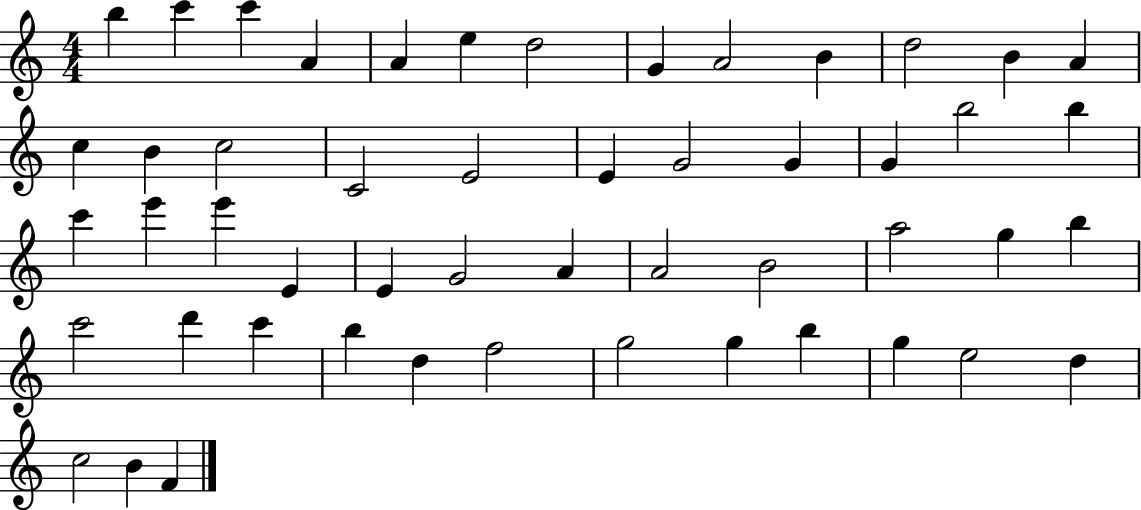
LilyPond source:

{
  \clef treble
  \numericTimeSignature
  \time 4/4
  \key c \major
  b''4 c'''4 c'''4 a'4 | a'4 e''4 d''2 | g'4 a'2 b'4 | d''2 b'4 a'4 | \break c''4 b'4 c''2 | c'2 e'2 | e'4 g'2 g'4 | g'4 b''2 b''4 | \break c'''4 e'''4 e'''4 e'4 | e'4 g'2 a'4 | a'2 b'2 | a''2 g''4 b''4 | \break c'''2 d'''4 c'''4 | b''4 d''4 f''2 | g''2 g''4 b''4 | g''4 e''2 d''4 | \break c''2 b'4 f'4 | \bar "|."
}